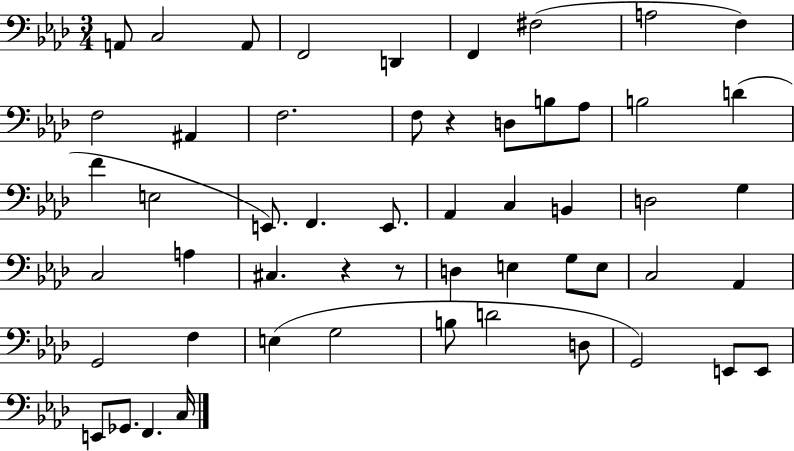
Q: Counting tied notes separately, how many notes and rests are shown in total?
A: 54